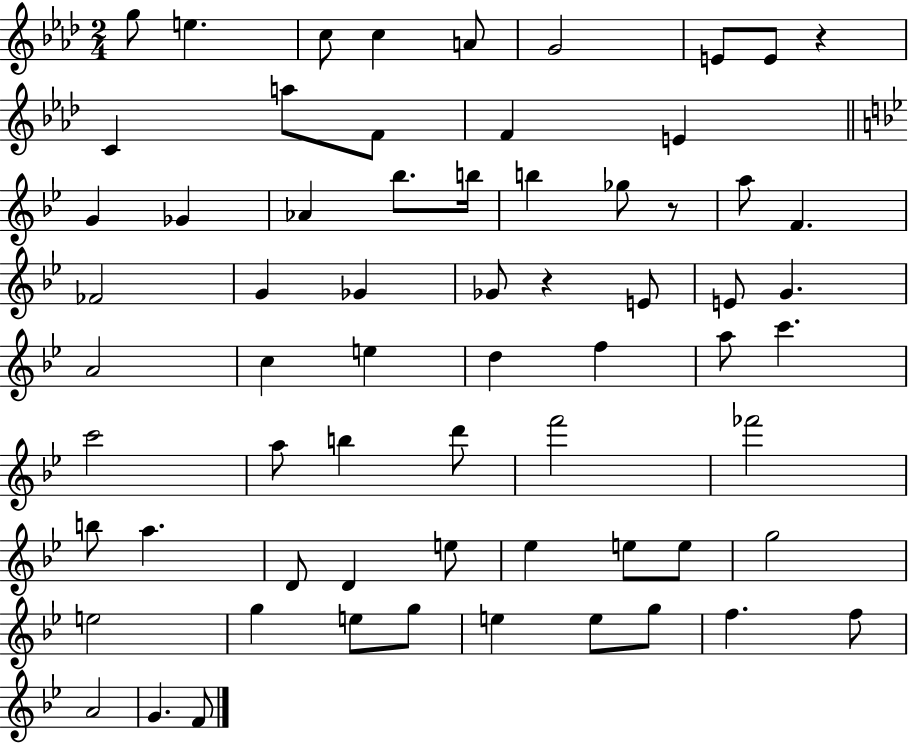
G5/e E5/q. C5/e C5/q A4/e G4/h E4/e E4/e R/q C4/q A5/e F4/e F4/q E4/q G4/q Gb4/q Ab4/q Bb5/e. B5/s B5/q Gb5/e R/e A5/e F4/q. Fb4/h G4/q Gb4/q Gb4/e R/q E4/e E4/e G4/q. A4/h C5/q E5/q D5/q F5/q A5/e C6/q. C6/h A5/e B5/q D6/e F6/h Fb6/h B5/e A5/q. D4/e D4/q E5/e Eb5/q E5/e E5/e G5/h E5/h G5/q E5/e G5/e E5/q E5/e G5/e F5/q. F5/e A4/h G4/q. F4/e